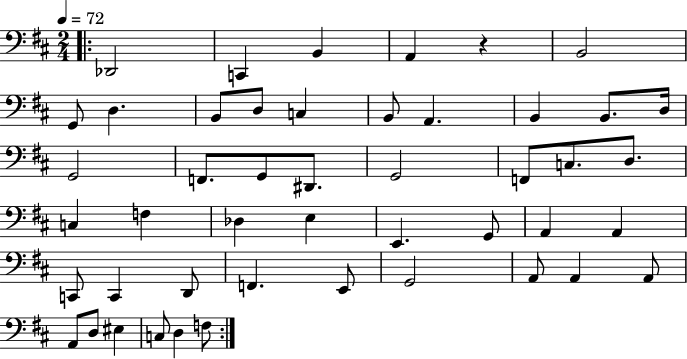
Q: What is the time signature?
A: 2/4